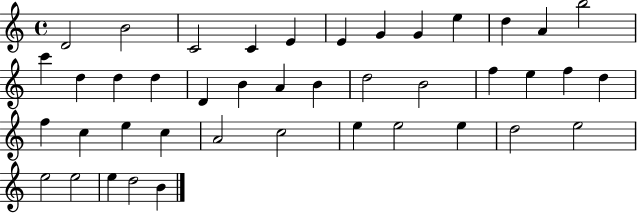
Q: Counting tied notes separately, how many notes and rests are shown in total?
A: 42